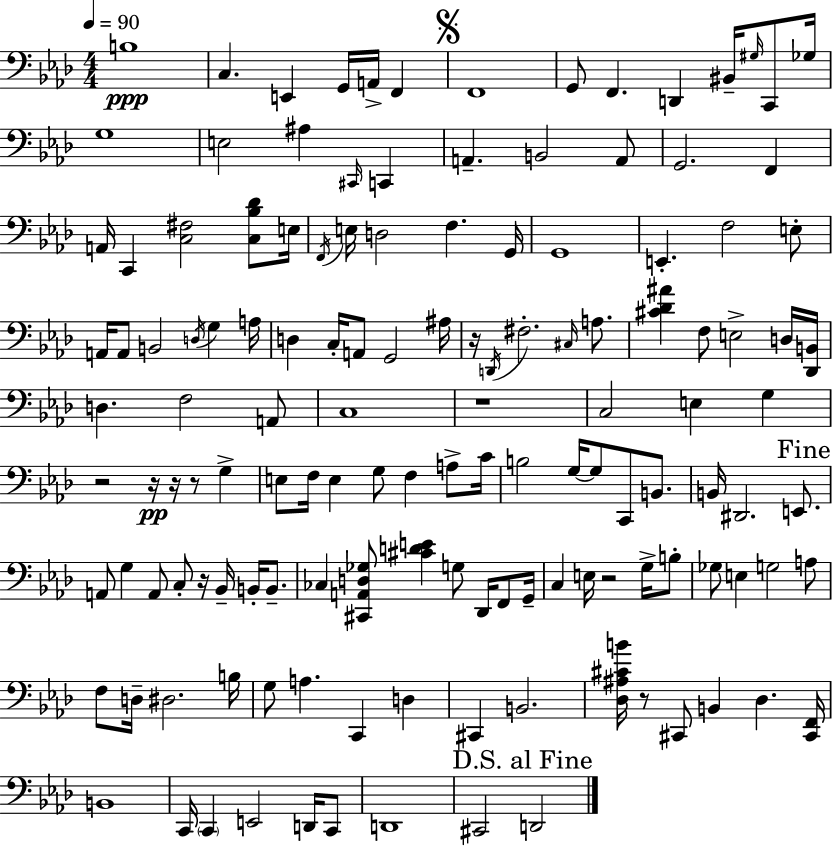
B3/w C3/q. E2/q G2/s A2/s F2/q F2/w G2/e F2/q. D2/q B#2/s {G#3/s} C2/e Gb3/s G3/w E3/h A#3/q {C#2/s} C2/q A2/q. B2/h A2/e G2/h. F2/q A2/s C2/q [C3,F#3]/h [C3,Bb3,Db4]/e E3/s {F2/s} E3/s D3/h F3/q. G2/s G2/w E2/q. F3/h E3/e A2/s A2/e B2/h {D3/s} G3/q A3/s D3/q C3/s A2/e G2/h A#3/s R/s {D2/s} F#3/h. {C#3/s} A3/e. [C#4,Db4,A#4]/q F3/e E3/h D3/s [Db2,B2]/s D3/q. F3/h A2/e C3/w R/w C3/h E3/q G3/q R/h R/s R/s R/e G3/q E3/e F3/s E3/q G3/e F3/q A3/e C4/s B3/h G3/s G3/e C2/e B2/e. B2/s D#2/h. E2/e. A2/e G3/q A2/e C3/e R/s Bb2/s B2/s B2/e. Cb3/q [C#2,A2,D3,Gb3]/e [C#4,D4,E4]/q G3/e Db2/s F2/e G2/s C3/q E3/s R/h G3/s B3/e Gb3/e E3/q G3/h A3/e F3/e D3/s D#3/h. B3/s G3/e A3/q. C2/q D3/q C#2/q B2/h. [Db3,A#3,C#4,B4]/s R/e C#2/e B2/q Db3/q. [C#2,F2]/s B2/w C2/s C2/q E2/h D2/s C2/e D2/w C#2/h D2/h